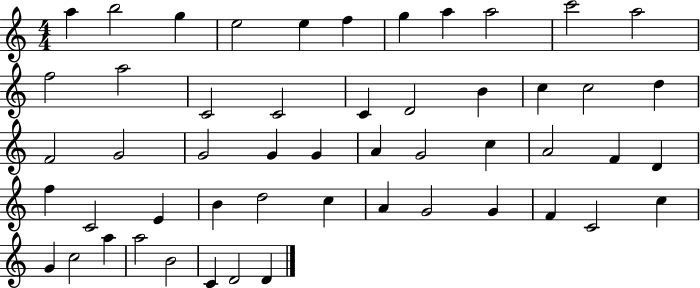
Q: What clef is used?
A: treble